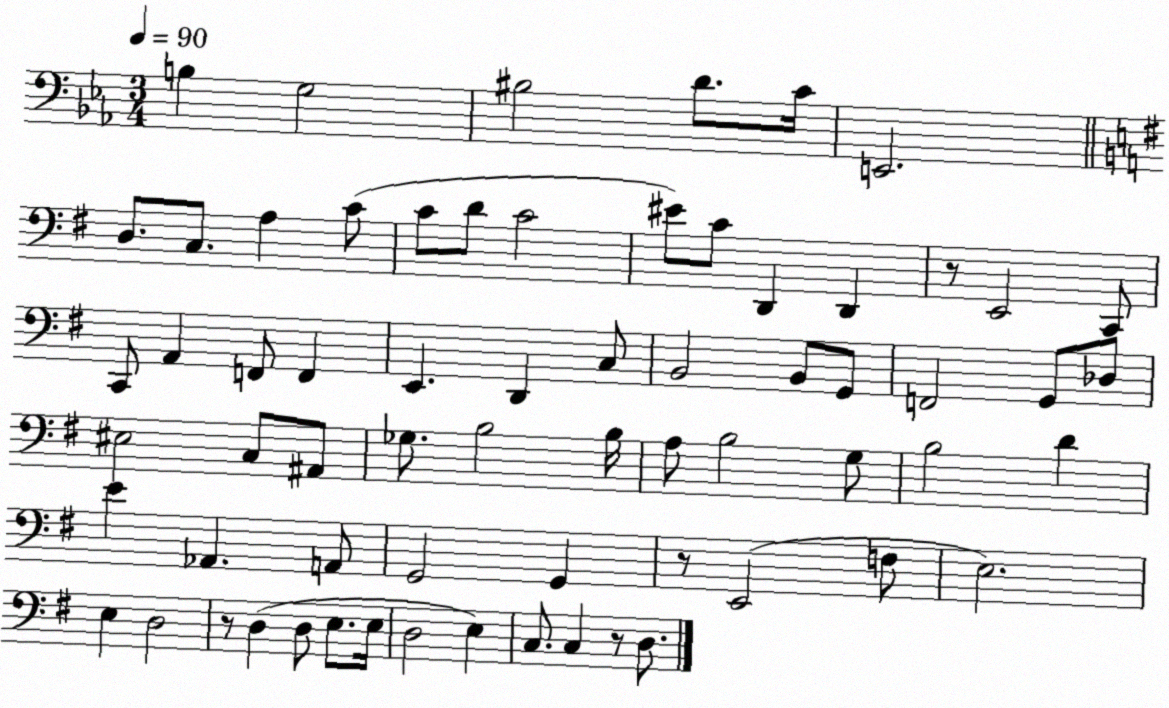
X:1
T:
M:3/4
L:1/8
Q:1/4=90
K:Eb clef=bass
=B,2 G,4 | ^B,4 D3/2 C/2 | =E,,6 ||
K:G clef=bass
D,3/2 C,3/2 A,2 (C | C D C4 | ^E) C D,,2 D,,2 | z E,,4 C,, |
C,, A,,2 =F,, =F,,2 | E,,3 D,,2 C, | B,,4 B,, G,, | =F,,4 G,, _D, |
^E,4 C, ^A,, | _G,3/2 B,4 B,/2 | A, B,4 G, | B,4 D2 |
E2 _A,,3 =A,, | G,,4 G,,2 | z (E,,4 =F, | E,6) |
E,2 D,4 | z (D,2 D, E,3/2 E,/2 | D,4 E,2) | C,3/2 C,2 z D,3/2 |]